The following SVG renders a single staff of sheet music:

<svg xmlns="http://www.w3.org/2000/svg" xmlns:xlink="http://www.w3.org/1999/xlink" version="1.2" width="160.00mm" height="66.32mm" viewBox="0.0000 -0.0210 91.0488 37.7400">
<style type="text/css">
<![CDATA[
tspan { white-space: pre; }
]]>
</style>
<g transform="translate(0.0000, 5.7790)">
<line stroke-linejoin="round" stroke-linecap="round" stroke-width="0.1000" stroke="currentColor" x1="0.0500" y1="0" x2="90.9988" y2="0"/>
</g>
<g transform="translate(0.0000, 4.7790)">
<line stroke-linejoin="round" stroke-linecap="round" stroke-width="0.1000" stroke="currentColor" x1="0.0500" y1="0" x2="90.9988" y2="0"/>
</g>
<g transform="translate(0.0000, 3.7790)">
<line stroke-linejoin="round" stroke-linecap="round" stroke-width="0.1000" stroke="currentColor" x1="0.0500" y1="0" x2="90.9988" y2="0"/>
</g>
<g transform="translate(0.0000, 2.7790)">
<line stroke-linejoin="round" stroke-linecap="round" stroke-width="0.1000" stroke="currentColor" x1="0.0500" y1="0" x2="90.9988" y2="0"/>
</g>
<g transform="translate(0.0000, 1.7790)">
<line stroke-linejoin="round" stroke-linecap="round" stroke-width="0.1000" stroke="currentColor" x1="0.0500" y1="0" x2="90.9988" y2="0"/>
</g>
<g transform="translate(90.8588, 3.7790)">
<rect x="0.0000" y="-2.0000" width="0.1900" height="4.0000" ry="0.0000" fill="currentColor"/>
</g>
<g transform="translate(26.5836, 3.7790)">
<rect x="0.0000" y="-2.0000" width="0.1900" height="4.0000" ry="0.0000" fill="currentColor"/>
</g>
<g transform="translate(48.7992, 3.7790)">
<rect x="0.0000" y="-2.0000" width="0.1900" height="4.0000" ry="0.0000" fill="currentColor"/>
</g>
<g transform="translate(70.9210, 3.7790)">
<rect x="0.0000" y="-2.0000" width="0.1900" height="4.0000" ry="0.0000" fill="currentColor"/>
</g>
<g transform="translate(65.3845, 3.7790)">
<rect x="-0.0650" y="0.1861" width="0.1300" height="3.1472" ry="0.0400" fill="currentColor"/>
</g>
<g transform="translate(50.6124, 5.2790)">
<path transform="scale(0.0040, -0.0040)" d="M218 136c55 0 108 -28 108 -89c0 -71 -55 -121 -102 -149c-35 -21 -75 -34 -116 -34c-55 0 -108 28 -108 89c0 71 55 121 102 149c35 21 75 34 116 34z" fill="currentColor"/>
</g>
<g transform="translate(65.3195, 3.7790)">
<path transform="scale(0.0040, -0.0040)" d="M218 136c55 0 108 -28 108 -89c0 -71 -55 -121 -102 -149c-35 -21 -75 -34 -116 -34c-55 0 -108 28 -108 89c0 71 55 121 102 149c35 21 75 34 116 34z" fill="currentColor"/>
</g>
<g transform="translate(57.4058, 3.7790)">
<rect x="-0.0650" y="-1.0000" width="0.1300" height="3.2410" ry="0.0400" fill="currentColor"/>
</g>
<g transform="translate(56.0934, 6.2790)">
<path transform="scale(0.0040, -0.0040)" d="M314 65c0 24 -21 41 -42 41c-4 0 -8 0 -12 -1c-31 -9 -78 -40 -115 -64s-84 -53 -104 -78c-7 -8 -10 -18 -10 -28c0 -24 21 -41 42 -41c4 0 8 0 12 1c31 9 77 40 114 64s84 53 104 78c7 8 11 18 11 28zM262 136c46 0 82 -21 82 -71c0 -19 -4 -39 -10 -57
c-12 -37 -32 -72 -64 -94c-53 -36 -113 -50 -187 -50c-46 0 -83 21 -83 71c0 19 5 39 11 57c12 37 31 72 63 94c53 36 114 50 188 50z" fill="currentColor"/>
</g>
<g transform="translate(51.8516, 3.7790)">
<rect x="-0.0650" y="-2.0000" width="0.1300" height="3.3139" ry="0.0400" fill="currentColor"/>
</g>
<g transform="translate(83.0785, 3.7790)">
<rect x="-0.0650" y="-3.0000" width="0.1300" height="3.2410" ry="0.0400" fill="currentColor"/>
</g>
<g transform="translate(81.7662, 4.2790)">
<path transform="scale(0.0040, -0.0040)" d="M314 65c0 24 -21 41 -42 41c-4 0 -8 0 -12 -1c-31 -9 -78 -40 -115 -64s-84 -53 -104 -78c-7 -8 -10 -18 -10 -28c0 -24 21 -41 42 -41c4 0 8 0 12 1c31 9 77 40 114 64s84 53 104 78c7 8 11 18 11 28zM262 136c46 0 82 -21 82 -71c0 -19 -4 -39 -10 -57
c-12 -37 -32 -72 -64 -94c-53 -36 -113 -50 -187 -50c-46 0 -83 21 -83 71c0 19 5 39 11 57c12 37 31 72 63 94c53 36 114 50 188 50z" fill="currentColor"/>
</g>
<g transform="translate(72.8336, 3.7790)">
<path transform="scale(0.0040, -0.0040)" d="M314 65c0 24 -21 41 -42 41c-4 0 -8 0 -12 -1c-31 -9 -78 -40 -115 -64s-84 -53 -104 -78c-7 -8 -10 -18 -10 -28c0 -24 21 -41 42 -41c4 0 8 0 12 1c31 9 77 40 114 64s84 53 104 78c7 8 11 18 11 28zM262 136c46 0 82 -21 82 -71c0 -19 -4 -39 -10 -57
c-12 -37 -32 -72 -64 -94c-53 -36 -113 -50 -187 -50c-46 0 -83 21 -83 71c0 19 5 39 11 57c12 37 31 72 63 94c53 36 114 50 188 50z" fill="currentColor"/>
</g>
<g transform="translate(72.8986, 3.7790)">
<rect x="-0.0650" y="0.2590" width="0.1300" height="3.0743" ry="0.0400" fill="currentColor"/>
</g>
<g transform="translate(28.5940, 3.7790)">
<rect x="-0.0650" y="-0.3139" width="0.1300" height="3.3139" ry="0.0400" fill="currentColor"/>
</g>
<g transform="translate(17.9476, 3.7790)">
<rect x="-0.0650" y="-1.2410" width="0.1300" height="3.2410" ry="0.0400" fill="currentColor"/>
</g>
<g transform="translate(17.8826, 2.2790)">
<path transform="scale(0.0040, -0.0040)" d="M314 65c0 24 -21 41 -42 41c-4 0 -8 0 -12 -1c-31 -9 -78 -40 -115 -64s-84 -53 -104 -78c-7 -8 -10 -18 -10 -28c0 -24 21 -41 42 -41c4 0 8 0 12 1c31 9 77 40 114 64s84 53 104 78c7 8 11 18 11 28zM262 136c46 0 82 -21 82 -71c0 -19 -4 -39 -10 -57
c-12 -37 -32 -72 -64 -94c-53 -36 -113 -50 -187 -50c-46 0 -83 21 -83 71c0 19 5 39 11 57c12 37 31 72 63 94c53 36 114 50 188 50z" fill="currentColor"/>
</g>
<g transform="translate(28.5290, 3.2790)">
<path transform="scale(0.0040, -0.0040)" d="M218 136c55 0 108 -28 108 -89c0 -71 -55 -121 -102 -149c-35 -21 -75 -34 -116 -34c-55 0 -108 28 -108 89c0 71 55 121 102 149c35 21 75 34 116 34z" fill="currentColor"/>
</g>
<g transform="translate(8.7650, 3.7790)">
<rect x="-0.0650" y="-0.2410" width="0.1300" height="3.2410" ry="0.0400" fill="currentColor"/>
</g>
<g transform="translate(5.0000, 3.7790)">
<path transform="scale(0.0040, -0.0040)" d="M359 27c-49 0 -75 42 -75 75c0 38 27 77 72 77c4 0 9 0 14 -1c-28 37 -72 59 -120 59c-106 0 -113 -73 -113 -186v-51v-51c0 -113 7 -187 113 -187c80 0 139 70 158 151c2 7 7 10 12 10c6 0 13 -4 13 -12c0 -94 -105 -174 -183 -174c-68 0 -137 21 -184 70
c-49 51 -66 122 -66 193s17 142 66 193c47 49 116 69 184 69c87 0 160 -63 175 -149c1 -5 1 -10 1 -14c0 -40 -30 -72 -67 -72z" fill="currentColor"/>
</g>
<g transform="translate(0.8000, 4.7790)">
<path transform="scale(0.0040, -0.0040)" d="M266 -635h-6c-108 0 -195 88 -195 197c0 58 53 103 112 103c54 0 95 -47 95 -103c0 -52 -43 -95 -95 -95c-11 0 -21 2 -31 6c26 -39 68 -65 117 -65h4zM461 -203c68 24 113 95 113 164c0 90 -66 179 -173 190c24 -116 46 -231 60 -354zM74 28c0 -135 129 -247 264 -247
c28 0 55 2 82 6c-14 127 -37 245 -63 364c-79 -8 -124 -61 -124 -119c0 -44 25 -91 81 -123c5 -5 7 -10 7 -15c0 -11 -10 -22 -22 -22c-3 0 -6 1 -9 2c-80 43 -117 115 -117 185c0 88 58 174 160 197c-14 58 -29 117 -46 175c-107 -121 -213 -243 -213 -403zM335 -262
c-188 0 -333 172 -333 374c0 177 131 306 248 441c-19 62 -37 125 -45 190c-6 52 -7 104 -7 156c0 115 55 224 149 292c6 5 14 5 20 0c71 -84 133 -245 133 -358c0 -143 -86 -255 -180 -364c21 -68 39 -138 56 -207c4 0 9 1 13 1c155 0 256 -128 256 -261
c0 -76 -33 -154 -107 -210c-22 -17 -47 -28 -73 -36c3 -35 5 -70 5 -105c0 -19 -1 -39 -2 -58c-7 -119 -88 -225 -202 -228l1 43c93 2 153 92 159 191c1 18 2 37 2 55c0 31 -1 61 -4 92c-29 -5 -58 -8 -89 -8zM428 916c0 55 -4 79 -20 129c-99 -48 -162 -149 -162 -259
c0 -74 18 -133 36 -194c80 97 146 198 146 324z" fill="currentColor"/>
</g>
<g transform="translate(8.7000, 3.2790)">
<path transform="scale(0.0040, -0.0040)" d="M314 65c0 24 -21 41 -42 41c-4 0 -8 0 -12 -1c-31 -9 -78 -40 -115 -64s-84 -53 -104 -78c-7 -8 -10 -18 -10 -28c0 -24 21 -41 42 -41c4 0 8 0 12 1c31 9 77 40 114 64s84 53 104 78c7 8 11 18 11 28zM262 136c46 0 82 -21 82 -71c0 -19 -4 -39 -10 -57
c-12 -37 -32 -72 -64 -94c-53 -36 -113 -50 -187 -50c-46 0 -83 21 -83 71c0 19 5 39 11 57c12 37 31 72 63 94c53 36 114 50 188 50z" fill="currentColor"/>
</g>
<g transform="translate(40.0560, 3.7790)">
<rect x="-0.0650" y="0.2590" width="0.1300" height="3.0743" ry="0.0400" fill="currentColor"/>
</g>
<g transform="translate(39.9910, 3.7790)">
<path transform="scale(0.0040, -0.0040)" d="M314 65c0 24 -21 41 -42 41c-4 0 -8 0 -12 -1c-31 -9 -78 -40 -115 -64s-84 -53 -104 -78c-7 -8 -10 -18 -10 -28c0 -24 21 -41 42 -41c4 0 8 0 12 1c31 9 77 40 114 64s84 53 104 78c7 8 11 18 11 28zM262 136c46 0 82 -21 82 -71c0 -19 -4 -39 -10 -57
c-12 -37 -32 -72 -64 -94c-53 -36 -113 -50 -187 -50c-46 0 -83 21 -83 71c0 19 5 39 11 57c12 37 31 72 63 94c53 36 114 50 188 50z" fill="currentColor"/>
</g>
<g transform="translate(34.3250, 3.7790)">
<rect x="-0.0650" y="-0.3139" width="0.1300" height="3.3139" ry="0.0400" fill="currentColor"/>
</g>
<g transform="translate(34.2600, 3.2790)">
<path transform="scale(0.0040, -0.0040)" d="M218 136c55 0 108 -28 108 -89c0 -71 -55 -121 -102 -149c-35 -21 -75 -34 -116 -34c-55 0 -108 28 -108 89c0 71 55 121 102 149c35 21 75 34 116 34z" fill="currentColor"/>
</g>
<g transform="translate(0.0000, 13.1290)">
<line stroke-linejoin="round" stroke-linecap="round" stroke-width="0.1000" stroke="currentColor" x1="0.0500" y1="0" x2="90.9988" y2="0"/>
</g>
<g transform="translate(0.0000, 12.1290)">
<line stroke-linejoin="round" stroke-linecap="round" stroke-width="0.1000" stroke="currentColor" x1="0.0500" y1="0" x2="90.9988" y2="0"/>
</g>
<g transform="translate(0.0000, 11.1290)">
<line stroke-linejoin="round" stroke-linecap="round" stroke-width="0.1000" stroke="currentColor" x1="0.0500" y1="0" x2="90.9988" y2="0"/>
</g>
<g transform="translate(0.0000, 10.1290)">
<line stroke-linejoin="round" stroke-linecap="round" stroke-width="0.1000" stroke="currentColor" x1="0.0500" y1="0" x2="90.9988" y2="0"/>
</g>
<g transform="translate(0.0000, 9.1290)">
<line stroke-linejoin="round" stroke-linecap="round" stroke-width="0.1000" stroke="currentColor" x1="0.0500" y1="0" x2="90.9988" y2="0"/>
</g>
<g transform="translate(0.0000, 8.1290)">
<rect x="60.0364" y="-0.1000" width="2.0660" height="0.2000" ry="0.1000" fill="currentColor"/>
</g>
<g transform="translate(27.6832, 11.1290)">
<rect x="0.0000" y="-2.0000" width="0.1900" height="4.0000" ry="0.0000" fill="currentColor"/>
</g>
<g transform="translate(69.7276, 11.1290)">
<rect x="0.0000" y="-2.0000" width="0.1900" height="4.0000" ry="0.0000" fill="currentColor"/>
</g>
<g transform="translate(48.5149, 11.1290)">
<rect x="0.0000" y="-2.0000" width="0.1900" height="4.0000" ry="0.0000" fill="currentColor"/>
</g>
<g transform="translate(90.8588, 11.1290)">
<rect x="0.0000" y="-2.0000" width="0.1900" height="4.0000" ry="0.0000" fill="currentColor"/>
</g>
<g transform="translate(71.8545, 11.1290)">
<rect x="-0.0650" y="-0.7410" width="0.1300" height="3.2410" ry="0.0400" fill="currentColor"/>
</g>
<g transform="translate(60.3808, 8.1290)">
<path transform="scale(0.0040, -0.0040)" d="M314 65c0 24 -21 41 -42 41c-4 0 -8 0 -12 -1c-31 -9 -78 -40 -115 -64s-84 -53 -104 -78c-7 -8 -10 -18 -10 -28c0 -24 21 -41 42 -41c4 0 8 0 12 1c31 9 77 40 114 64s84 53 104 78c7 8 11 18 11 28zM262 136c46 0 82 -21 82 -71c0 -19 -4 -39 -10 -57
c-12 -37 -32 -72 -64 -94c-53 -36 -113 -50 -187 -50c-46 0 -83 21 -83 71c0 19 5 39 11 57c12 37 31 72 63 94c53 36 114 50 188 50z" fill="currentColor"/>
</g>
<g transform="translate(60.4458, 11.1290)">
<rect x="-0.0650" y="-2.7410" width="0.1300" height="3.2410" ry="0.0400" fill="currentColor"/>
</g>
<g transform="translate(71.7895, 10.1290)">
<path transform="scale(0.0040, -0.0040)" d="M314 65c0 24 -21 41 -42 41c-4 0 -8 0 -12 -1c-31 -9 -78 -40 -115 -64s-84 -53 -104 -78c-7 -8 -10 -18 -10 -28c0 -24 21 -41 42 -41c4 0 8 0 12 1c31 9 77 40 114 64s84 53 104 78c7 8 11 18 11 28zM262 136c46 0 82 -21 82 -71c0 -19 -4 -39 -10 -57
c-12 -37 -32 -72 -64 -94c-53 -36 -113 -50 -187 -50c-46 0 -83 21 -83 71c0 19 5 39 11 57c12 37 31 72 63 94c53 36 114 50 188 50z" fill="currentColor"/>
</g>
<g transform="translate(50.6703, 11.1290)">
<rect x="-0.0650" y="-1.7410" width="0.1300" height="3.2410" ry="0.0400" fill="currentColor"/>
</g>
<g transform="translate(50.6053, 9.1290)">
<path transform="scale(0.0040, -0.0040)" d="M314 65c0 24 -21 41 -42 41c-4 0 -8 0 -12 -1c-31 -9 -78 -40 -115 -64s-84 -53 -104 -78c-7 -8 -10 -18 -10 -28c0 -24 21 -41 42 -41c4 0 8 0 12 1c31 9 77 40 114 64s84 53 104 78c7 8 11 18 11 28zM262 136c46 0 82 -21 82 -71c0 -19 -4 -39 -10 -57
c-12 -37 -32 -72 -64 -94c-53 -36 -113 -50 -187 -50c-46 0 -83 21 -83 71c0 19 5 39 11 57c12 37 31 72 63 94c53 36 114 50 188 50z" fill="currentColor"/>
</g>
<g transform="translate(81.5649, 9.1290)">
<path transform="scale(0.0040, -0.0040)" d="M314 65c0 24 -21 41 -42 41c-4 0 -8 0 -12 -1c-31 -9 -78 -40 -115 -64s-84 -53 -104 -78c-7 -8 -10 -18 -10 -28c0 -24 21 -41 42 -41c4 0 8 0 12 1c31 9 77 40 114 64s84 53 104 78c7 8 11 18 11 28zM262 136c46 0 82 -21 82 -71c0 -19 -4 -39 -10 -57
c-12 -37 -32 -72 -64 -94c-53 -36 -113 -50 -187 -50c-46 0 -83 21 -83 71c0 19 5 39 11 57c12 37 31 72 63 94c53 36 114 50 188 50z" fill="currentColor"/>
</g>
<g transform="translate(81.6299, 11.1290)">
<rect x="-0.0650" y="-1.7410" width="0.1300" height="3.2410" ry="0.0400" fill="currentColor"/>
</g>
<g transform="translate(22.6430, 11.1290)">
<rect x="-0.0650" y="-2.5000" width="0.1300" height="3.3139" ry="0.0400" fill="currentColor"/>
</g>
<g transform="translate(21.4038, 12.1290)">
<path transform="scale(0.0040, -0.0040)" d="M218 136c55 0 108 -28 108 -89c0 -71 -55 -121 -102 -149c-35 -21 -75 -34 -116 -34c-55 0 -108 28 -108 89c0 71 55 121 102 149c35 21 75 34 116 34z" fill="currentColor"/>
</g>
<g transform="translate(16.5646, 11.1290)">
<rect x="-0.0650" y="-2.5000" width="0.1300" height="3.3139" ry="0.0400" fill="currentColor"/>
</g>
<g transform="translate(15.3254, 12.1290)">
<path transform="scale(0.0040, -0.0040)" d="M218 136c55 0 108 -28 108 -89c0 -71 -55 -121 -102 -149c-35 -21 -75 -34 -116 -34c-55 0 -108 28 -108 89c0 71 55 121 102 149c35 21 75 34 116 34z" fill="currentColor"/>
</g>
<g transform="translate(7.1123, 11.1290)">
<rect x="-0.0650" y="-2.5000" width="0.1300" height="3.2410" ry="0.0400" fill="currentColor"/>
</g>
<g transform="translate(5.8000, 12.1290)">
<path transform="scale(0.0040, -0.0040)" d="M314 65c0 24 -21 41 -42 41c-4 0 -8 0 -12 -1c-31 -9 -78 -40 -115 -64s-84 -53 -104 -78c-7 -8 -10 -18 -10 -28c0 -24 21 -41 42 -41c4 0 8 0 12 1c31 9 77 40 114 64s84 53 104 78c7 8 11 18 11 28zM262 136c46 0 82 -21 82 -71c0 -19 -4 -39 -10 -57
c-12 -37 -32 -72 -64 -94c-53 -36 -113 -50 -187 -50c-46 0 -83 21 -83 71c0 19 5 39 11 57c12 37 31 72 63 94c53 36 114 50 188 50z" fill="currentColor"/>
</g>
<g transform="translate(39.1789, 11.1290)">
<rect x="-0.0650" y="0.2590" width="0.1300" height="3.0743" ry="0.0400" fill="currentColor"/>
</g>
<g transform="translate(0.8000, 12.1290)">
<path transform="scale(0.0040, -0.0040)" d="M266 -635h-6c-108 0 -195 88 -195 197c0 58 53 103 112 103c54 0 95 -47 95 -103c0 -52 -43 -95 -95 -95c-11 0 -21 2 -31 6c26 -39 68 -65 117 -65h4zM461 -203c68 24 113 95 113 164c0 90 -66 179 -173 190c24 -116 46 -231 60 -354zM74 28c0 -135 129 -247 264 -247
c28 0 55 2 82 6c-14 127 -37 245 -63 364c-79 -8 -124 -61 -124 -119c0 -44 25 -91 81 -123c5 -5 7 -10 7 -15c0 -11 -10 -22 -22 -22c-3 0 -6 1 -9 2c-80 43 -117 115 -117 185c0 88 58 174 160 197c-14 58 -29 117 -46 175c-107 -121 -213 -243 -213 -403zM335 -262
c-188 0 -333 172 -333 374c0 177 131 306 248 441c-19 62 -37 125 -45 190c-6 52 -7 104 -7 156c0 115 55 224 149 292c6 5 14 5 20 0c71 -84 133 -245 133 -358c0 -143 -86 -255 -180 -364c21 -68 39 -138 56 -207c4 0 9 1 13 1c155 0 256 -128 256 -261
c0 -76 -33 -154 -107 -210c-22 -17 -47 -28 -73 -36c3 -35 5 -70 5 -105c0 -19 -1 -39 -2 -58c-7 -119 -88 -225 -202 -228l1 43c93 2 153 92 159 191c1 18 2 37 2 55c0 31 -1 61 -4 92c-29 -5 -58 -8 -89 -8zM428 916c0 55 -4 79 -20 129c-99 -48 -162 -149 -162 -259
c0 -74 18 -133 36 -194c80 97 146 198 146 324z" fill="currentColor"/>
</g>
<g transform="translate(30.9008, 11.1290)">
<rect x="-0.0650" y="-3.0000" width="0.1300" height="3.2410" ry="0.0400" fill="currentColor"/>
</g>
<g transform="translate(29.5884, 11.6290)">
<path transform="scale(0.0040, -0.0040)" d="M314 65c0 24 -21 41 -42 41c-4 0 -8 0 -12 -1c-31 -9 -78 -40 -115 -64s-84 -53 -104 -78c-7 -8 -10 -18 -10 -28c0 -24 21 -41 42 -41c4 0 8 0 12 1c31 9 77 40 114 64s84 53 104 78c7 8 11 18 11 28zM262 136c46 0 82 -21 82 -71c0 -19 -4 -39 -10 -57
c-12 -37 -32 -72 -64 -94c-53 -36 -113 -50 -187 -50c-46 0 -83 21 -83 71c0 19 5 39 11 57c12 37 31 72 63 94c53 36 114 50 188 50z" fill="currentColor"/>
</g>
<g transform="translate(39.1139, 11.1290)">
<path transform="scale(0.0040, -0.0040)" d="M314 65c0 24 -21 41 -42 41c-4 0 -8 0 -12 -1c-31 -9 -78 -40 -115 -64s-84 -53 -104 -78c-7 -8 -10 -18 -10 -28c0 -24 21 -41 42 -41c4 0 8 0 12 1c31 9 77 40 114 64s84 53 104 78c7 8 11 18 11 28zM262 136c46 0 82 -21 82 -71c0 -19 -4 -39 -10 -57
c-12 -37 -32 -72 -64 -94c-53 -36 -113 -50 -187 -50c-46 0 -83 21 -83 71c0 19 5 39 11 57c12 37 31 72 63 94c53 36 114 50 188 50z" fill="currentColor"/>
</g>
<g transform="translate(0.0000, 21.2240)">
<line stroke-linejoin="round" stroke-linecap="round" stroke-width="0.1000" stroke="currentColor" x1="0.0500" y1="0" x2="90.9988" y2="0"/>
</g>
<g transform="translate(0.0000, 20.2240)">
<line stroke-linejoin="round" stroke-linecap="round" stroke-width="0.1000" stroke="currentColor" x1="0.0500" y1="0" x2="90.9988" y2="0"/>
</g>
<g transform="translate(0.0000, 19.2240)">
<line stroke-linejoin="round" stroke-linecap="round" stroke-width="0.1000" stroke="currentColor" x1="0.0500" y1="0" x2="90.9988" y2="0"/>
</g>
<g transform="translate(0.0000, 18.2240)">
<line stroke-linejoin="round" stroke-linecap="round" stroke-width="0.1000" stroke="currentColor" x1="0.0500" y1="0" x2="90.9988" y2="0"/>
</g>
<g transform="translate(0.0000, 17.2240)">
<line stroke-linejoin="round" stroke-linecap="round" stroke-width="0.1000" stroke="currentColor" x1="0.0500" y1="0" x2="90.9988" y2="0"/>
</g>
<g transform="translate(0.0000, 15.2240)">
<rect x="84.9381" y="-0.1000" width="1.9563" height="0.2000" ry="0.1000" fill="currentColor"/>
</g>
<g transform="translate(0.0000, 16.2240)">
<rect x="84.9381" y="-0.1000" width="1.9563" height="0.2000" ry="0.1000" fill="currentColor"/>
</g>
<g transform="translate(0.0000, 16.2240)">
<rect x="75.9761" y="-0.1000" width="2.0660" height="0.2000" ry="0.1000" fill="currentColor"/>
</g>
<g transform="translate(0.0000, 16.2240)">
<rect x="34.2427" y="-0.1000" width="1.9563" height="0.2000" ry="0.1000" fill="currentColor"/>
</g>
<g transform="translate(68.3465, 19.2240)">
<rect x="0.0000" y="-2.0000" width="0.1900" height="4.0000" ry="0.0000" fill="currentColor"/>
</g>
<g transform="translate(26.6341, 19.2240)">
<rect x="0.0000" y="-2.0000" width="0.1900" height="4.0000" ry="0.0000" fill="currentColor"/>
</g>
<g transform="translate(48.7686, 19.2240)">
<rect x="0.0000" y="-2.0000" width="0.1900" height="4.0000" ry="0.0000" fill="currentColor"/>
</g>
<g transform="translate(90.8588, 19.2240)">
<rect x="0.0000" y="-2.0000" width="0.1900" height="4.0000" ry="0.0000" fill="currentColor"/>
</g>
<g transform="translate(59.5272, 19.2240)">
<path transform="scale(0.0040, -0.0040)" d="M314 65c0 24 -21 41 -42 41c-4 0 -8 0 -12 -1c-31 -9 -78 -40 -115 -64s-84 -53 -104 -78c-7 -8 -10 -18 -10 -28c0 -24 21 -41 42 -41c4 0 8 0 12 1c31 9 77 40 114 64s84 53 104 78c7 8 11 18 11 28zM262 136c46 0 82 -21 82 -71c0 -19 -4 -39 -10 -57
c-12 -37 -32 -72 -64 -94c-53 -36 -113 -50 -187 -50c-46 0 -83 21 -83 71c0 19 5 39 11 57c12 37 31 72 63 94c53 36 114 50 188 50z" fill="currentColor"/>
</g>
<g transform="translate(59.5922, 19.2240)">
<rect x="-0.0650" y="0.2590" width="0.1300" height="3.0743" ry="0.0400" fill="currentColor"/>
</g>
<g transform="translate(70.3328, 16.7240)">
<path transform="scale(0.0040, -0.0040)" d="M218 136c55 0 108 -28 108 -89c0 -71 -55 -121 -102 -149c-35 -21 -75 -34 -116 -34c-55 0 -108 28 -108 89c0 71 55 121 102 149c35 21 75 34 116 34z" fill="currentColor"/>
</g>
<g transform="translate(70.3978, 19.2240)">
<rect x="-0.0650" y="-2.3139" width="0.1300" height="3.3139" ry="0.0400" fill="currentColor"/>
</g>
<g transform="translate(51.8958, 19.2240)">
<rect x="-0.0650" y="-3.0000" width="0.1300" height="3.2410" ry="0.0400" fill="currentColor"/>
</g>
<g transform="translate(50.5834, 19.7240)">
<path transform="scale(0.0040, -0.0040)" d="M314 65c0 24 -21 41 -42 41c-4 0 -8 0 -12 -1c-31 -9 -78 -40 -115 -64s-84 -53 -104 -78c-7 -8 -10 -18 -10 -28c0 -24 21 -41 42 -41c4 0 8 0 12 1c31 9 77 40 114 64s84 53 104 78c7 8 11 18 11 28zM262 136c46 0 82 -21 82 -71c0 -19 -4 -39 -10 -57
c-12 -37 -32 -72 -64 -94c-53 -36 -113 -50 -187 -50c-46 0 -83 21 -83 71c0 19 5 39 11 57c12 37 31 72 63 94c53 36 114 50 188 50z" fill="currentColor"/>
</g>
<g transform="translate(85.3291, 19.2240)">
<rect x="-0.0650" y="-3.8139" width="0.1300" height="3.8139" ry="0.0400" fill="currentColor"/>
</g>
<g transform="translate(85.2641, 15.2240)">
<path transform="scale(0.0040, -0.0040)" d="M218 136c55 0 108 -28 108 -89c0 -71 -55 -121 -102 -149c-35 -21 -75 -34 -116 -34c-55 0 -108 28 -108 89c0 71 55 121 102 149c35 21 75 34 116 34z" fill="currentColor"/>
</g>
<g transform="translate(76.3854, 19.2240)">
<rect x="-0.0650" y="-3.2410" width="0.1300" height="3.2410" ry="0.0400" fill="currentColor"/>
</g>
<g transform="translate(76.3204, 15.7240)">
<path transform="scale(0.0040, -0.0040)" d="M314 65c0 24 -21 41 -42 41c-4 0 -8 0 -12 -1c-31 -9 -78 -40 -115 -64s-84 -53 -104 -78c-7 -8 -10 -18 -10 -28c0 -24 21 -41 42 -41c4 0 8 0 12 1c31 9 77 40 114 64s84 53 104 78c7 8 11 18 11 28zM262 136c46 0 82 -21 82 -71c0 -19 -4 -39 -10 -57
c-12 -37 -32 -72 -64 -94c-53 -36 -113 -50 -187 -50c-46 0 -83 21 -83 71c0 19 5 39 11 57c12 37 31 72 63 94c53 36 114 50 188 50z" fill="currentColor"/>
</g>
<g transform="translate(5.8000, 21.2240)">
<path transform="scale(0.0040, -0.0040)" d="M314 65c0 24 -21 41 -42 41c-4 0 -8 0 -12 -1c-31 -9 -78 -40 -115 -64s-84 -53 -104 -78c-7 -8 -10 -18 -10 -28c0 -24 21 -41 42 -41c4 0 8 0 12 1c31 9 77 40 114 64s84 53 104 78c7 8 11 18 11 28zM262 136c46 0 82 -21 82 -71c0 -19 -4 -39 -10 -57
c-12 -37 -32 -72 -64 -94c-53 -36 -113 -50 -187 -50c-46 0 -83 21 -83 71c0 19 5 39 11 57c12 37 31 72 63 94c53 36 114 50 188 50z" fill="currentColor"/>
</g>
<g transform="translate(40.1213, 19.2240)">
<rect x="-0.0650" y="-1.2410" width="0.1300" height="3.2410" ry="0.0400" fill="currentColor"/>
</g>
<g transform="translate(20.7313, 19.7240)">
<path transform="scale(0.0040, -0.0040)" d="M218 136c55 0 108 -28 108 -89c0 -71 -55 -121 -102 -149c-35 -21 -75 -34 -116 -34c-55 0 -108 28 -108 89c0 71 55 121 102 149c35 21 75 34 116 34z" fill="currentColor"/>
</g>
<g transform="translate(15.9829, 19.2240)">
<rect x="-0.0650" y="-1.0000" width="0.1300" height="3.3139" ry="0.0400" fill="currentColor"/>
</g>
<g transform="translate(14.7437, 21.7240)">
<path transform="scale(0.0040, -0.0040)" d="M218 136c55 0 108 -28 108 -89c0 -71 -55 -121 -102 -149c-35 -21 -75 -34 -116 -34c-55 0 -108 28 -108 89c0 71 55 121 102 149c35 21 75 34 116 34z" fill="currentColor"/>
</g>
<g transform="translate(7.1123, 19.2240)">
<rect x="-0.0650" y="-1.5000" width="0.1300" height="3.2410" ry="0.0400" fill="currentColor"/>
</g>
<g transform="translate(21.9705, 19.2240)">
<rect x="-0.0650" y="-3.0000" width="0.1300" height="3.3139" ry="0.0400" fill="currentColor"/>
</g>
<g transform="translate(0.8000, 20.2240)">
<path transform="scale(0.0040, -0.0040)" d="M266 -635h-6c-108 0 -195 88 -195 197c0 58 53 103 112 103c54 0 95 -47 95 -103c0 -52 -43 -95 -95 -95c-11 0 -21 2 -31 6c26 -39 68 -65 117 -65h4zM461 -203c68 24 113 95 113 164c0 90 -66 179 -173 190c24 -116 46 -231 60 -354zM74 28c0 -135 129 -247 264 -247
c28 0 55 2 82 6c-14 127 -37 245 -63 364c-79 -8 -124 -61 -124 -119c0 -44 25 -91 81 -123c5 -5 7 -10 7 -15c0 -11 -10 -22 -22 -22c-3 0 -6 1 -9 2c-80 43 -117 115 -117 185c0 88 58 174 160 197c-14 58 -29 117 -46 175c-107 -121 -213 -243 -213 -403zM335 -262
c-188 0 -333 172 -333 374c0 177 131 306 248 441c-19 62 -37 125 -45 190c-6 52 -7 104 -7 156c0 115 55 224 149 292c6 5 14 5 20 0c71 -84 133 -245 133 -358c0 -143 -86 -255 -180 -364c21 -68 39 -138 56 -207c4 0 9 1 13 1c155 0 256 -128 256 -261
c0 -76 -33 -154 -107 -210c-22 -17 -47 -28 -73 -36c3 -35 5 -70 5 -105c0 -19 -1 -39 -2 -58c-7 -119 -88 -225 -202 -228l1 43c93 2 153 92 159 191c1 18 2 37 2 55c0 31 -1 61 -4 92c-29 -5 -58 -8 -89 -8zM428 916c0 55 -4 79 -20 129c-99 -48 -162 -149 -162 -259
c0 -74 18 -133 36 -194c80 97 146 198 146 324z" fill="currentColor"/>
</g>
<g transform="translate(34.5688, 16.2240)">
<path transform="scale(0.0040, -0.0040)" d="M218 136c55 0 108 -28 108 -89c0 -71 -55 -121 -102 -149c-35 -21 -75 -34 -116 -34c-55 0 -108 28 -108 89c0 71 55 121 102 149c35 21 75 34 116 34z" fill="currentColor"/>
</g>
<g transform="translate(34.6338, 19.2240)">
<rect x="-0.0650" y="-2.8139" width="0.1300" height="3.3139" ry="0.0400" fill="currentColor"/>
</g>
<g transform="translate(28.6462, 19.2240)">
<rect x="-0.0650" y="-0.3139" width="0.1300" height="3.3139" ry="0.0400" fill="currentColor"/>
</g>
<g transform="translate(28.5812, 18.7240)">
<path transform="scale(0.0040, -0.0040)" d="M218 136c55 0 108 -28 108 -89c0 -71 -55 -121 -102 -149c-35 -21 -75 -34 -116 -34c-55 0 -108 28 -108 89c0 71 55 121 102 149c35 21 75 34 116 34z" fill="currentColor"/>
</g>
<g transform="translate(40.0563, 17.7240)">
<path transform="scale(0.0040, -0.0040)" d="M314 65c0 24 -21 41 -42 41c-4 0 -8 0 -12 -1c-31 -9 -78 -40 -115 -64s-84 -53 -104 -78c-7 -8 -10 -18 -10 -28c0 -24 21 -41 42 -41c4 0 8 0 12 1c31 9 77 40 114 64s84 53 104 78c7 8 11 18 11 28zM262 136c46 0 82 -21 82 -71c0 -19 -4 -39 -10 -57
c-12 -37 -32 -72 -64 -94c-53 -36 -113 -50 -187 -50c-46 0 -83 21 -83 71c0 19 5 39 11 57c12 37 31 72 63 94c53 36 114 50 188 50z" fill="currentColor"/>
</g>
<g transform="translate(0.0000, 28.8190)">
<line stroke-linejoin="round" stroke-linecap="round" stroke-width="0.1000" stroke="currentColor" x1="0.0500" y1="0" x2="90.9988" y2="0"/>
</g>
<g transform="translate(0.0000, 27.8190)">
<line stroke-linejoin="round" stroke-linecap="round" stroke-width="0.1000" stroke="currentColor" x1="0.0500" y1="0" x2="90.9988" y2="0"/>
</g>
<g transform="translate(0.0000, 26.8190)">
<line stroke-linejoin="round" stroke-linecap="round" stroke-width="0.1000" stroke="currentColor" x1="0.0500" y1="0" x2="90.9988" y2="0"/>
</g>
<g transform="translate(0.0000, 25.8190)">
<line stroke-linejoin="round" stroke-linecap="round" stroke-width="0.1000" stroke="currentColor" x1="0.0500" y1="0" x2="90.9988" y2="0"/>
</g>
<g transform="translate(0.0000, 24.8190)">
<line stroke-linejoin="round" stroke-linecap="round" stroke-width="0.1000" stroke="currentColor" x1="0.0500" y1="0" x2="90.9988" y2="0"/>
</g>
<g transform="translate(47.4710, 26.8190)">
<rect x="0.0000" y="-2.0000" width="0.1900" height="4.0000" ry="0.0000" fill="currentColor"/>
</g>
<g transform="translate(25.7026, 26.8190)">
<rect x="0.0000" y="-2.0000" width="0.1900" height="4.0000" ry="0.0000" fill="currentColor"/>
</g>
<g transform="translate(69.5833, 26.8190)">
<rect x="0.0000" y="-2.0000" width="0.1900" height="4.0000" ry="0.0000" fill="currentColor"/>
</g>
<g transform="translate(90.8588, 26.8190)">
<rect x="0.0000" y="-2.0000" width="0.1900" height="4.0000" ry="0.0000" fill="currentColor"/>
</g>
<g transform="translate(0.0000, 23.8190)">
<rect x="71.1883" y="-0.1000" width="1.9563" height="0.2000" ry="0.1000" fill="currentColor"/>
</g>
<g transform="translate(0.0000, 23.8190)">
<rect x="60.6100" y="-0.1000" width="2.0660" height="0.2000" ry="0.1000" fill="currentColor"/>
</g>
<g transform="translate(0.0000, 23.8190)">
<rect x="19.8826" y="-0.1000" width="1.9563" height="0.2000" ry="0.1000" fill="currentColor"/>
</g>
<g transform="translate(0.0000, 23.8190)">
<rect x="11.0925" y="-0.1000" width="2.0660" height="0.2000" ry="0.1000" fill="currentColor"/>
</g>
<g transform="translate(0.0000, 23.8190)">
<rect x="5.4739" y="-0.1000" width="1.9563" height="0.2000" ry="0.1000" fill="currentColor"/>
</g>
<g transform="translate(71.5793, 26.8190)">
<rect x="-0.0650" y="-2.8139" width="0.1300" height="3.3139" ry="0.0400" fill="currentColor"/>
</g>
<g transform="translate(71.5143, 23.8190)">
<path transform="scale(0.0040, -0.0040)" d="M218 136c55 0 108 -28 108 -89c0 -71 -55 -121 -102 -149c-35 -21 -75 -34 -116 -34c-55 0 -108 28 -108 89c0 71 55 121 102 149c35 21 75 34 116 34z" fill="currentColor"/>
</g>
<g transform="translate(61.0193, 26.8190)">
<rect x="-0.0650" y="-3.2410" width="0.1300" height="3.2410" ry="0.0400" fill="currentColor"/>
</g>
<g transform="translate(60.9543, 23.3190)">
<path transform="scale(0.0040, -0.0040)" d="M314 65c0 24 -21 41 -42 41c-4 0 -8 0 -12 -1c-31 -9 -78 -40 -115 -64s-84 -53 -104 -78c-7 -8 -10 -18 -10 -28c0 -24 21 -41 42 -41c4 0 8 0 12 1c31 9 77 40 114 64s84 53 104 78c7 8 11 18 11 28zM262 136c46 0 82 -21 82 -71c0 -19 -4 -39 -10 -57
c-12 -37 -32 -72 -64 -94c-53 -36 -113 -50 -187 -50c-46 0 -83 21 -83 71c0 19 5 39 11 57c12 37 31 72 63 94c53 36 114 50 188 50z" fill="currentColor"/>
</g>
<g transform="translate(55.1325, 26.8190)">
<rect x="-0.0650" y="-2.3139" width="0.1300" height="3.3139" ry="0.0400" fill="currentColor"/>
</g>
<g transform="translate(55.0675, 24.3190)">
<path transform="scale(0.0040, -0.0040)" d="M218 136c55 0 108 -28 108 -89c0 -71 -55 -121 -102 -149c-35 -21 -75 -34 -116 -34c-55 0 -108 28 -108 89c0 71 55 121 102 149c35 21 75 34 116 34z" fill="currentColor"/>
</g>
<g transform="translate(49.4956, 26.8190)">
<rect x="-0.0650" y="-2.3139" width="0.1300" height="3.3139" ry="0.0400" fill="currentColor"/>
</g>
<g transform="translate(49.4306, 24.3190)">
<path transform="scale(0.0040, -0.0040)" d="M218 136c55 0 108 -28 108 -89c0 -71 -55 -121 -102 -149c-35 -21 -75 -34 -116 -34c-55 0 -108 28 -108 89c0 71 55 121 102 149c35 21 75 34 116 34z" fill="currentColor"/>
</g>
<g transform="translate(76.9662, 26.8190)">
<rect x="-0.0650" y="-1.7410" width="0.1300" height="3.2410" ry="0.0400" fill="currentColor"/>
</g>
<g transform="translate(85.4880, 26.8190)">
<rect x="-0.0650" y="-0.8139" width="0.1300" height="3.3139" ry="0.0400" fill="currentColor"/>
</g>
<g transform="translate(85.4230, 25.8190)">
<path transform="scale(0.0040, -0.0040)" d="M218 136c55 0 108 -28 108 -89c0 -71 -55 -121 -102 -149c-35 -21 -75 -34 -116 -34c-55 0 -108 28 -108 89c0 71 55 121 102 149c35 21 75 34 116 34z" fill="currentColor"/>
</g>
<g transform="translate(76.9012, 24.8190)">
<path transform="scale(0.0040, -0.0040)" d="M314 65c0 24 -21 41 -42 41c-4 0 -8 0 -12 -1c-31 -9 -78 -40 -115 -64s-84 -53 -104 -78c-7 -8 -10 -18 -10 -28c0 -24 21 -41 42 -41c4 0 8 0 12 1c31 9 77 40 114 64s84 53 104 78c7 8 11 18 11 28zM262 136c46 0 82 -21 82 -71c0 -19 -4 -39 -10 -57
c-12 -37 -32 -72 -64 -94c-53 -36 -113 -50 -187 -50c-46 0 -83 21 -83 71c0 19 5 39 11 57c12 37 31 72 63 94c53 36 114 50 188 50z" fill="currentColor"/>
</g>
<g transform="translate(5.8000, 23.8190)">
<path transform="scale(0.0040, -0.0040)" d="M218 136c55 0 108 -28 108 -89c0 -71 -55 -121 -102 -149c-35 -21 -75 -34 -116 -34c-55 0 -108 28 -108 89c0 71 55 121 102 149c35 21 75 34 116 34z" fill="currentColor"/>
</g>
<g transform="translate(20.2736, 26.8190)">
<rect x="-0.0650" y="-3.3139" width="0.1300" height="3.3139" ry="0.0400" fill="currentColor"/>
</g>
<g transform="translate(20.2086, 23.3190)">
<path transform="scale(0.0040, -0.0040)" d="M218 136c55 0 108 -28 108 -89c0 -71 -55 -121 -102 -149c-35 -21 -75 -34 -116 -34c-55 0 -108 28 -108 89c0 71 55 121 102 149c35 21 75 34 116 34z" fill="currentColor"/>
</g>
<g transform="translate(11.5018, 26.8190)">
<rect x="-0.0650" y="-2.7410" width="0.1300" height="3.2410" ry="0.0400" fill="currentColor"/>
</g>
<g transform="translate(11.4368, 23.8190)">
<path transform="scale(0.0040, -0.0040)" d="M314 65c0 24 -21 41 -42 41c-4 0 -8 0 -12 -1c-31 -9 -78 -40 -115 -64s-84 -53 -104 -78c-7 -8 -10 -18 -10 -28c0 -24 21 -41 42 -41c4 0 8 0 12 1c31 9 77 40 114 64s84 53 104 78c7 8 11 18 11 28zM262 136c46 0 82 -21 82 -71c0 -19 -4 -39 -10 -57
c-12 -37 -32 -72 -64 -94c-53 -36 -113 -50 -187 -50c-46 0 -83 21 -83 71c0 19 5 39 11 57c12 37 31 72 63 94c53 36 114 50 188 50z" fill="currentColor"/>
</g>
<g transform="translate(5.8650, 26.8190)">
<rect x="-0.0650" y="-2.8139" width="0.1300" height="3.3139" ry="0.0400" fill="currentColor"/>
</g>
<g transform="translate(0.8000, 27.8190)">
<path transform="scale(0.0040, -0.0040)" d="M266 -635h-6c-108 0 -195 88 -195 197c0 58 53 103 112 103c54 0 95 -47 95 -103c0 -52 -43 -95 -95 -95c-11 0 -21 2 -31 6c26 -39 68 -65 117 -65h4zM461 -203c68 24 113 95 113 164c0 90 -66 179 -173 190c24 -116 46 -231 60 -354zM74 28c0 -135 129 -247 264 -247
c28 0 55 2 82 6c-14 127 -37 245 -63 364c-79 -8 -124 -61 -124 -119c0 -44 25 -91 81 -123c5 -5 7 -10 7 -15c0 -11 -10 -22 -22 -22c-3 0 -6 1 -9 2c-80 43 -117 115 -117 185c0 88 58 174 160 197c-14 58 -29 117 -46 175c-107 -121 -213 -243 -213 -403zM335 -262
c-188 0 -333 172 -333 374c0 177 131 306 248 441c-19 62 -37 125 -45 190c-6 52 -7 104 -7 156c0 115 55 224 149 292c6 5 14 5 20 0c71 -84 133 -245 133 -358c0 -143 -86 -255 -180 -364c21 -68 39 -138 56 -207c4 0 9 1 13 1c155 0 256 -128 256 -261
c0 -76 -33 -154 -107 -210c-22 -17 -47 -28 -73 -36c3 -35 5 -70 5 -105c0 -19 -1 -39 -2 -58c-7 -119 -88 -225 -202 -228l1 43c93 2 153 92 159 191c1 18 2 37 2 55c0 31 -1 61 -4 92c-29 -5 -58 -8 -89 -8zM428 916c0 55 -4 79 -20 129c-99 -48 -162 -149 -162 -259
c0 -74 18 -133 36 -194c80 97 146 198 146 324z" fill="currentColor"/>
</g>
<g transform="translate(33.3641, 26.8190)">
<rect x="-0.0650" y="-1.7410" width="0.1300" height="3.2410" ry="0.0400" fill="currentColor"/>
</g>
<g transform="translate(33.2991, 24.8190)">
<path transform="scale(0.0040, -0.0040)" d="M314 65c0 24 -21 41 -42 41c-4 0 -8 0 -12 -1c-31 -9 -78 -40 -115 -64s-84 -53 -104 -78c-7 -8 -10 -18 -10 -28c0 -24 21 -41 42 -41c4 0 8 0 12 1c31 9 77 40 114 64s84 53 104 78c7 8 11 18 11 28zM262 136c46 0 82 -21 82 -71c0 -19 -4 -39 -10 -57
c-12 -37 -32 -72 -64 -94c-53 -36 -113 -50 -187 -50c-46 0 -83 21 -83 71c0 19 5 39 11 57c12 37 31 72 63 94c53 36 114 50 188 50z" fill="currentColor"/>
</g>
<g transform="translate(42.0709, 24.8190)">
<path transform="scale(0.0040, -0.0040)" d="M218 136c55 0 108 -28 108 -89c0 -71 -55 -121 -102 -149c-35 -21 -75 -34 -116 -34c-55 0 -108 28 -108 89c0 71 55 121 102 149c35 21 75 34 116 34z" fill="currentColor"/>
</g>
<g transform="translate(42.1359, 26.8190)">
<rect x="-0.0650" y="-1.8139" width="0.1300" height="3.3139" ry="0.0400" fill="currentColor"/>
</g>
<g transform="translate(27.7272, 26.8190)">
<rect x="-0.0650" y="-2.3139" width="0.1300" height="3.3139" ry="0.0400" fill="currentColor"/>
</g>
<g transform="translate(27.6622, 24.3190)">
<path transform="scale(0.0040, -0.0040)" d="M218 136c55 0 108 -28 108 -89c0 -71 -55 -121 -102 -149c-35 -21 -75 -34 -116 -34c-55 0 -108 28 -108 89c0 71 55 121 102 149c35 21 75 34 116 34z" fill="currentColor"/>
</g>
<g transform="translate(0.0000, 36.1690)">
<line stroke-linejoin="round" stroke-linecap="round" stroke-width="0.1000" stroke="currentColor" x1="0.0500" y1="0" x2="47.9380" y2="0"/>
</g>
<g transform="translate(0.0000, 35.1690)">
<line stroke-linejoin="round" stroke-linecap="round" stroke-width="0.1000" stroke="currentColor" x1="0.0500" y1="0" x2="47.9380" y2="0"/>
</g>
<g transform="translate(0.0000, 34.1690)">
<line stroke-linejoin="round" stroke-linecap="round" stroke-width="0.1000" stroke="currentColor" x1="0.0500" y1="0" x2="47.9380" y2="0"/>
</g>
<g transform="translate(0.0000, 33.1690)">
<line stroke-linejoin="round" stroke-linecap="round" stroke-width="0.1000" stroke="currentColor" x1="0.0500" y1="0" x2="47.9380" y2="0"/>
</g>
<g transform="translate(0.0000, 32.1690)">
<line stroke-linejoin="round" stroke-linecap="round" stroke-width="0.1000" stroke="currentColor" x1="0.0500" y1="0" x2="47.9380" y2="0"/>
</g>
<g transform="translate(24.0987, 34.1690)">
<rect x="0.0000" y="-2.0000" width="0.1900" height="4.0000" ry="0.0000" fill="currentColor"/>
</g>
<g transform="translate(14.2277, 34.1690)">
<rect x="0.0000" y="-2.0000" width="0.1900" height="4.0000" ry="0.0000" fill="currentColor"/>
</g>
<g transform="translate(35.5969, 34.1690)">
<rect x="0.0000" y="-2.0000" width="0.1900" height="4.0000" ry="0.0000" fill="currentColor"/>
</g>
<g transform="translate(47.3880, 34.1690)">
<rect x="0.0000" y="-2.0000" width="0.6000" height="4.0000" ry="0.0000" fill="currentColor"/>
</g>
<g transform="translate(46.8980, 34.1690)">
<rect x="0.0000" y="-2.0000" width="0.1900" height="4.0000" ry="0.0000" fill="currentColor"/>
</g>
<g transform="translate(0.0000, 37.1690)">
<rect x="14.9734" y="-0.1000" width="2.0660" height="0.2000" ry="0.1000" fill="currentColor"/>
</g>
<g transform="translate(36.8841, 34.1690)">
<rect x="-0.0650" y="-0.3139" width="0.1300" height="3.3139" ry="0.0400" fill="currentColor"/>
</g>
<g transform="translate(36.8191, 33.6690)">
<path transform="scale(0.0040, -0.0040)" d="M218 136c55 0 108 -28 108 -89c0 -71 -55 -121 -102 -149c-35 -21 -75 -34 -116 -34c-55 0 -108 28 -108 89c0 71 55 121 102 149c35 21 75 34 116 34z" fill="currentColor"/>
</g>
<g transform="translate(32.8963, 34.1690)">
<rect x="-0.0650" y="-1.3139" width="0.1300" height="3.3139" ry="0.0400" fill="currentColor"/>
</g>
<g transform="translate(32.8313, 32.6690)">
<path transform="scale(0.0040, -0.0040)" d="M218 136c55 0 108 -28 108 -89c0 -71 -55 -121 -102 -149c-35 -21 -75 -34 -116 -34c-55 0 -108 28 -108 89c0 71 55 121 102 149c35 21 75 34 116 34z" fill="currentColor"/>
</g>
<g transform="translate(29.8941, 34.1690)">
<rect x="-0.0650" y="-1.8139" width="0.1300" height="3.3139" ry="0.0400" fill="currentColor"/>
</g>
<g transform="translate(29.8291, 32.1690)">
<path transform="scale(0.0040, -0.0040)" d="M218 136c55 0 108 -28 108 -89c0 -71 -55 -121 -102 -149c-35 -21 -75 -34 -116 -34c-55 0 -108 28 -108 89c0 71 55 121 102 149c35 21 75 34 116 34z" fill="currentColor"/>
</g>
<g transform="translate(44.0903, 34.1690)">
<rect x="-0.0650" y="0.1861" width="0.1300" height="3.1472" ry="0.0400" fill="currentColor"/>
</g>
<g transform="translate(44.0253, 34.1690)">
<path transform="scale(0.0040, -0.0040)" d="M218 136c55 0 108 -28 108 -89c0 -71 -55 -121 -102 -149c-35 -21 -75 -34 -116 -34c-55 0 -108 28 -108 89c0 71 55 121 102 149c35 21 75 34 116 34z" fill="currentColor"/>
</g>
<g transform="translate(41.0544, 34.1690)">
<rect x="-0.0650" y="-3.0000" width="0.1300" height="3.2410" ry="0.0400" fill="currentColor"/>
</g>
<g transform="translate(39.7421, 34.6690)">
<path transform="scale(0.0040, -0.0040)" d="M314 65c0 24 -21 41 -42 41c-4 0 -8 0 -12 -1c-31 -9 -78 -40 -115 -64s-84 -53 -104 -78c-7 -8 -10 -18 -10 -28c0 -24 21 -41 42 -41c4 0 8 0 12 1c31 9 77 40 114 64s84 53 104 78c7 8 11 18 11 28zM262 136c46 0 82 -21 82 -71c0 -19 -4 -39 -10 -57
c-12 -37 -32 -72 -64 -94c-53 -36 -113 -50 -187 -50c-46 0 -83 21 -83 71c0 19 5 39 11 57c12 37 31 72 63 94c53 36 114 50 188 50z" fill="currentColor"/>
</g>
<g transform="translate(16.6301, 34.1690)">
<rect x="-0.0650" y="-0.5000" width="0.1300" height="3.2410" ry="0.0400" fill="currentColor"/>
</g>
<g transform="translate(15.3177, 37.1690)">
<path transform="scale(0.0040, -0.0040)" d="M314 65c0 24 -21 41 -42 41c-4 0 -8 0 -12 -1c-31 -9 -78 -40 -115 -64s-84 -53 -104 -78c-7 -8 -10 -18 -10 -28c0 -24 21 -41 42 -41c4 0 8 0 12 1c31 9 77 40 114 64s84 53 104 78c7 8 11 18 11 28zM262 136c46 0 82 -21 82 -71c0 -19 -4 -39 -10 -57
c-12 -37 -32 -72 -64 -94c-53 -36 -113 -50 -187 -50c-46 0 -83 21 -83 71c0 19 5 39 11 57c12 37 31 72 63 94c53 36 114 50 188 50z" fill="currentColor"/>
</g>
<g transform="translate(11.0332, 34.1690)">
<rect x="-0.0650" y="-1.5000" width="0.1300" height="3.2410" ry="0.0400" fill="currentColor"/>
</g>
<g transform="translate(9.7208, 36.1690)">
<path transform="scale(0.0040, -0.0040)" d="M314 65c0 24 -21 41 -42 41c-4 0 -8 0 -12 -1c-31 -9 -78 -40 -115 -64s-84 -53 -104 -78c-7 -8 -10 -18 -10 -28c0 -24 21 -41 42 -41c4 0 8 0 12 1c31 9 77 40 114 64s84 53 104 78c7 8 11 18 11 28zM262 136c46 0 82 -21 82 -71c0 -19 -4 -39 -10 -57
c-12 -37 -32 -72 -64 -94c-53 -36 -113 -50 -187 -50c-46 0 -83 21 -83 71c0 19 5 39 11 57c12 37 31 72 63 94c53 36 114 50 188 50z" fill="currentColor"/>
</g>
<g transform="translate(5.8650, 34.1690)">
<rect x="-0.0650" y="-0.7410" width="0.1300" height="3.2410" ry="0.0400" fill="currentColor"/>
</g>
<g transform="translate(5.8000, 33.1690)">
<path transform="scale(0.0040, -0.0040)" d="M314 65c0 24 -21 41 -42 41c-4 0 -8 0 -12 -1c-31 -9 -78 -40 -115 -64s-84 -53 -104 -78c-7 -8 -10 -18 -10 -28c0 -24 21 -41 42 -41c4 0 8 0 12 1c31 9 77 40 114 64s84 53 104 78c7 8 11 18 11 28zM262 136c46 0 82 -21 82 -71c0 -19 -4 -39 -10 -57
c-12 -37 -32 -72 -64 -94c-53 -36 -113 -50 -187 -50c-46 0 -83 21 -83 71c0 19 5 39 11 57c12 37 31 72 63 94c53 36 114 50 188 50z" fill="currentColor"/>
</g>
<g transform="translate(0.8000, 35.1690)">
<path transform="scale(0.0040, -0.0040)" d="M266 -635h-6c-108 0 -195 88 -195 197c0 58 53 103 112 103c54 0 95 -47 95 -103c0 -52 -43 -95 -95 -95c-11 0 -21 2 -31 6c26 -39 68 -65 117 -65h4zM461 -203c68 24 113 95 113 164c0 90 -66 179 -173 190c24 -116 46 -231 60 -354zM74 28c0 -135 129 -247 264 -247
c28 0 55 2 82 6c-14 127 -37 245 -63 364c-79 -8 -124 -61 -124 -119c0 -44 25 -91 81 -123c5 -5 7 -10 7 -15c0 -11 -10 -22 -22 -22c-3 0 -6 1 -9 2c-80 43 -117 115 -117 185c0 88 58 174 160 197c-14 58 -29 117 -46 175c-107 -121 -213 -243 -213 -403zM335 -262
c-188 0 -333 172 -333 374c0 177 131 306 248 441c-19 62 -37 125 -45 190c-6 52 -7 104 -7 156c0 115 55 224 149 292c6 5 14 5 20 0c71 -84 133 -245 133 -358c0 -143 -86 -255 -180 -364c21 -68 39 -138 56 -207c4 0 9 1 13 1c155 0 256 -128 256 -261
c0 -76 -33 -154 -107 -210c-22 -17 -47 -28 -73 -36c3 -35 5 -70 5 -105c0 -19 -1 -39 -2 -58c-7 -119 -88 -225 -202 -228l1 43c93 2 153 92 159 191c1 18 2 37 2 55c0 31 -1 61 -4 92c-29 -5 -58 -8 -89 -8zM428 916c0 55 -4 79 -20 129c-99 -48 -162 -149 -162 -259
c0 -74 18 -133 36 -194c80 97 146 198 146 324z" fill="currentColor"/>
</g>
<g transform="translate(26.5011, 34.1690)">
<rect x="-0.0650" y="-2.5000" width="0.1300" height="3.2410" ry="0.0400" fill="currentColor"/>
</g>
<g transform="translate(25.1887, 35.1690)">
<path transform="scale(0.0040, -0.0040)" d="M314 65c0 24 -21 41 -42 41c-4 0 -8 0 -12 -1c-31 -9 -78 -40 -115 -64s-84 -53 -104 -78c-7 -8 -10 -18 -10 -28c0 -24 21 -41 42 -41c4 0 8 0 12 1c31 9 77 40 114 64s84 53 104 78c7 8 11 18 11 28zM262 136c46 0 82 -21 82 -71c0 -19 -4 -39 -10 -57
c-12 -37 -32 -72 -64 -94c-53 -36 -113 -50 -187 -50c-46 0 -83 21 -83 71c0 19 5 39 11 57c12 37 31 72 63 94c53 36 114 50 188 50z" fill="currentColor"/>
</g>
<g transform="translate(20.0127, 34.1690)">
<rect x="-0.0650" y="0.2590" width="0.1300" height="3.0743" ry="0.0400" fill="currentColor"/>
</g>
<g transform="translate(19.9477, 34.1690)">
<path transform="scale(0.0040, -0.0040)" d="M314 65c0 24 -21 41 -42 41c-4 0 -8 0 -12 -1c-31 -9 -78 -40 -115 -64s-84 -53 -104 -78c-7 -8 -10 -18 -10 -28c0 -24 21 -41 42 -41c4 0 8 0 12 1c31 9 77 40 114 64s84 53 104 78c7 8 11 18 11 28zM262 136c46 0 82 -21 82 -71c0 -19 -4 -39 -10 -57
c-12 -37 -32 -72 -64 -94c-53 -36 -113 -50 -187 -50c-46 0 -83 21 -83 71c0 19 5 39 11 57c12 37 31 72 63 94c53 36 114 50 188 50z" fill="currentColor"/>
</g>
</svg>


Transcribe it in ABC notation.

X:1
T:
M:C
L:1/8
K:C
c4 e4 | c2 c2 B4 | F2 D4 B2 | B4 A4 |
G4 G2 G2 | A4 B4 | f4 a4 | d4 f4 |
E4 D2 A2 | c2 a2 e4 | A4 B4 | g2 b4 c'2 |
a2 a4 b2 | g2 f4 f2 | g2 g2 b4 | a2 f4 d2 |
d4 E4 | C4 B4 | G4 f2 e2 | c2 A4 B2 |]